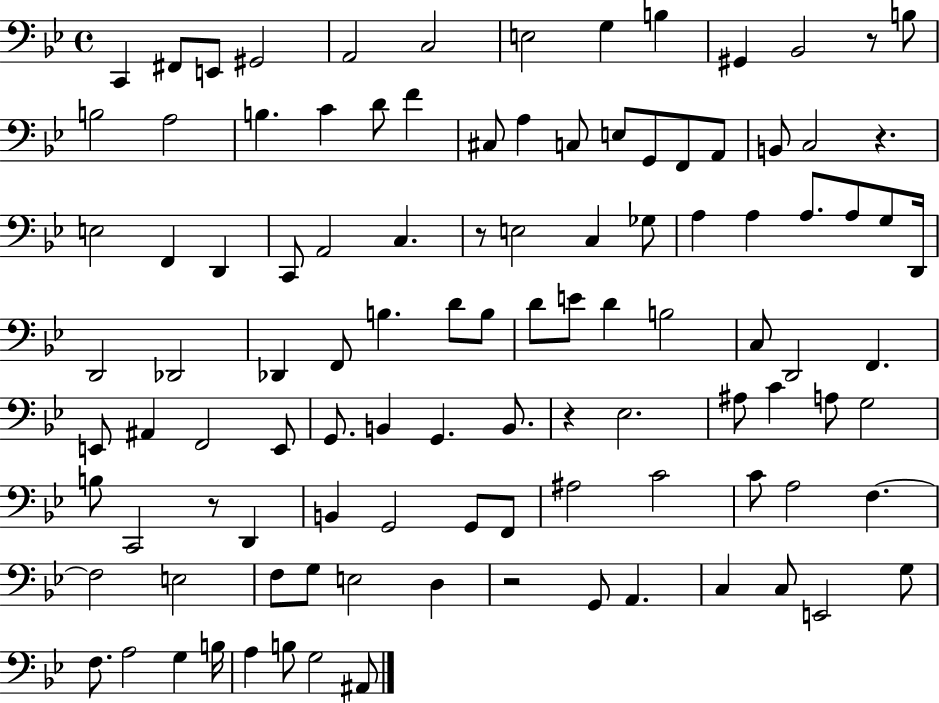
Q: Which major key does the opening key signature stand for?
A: Bb major